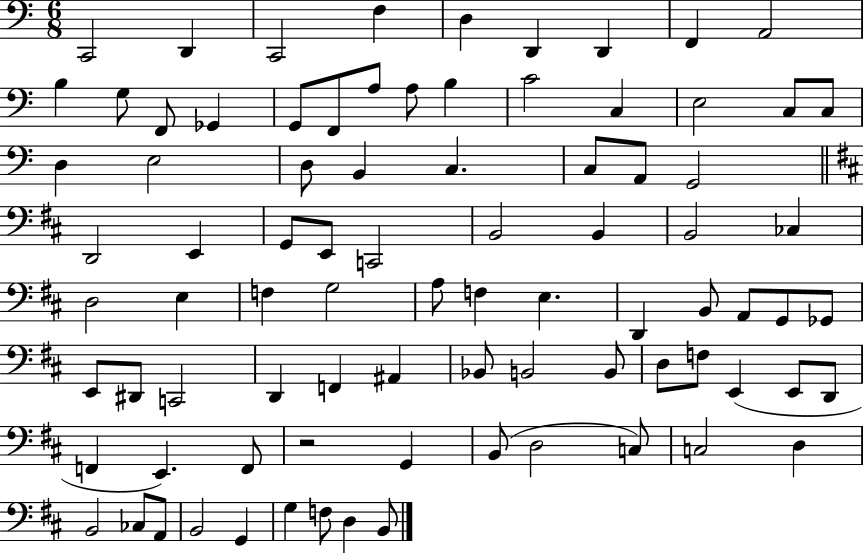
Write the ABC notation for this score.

X:1
T:
M:6/8
L:1/8
K:C clef=bass
C,,4 D,,2 | C,,4 F,2 | D,2 D,,2 D,,2 | F,,2 A,,4 |
B,2 G, F,, _G,,2 | G,, F,, A, A, B,2 | C4 C,2 | E,4 C, C, |
D,2 E,4 | D, B,,2 C,3 | C, A,, G,,4 ||
K:Bm clef=bass
D,,4 E,,2 | G,, E,, =C,,4 | B,,4 B,,2 | B,,4 _C,2 |
D,4 E,2 | =F,2 G,4 | A, =F,2 E,3 | D,,2 B,, A,, G,, _G,, |
E,, ^D,, =C,,4 | D,,2 =F,,2 ^A,,2 | _B,, =B,,4 =B,, | D, =F, (E,,2 E,, D,, |
=F,,2 E,,3) =F,, | z4 G,,2 | (B,, D,4 =C,) | =C,4 D,2 |
B,,4 _C, A,, | B,,4 G,,2 | G,2 =F, D,2 B,, |]